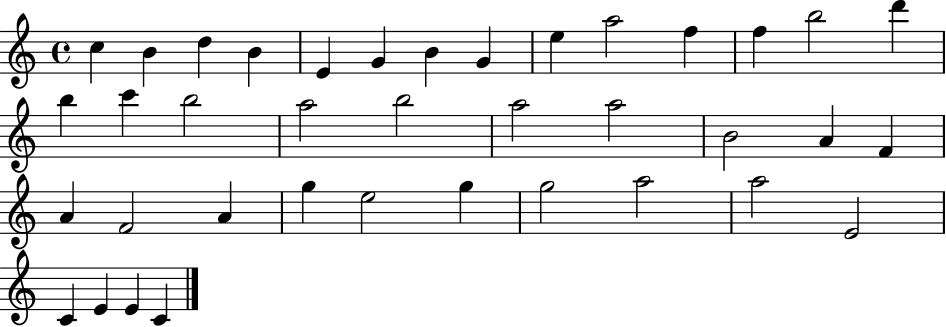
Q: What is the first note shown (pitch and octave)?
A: C5